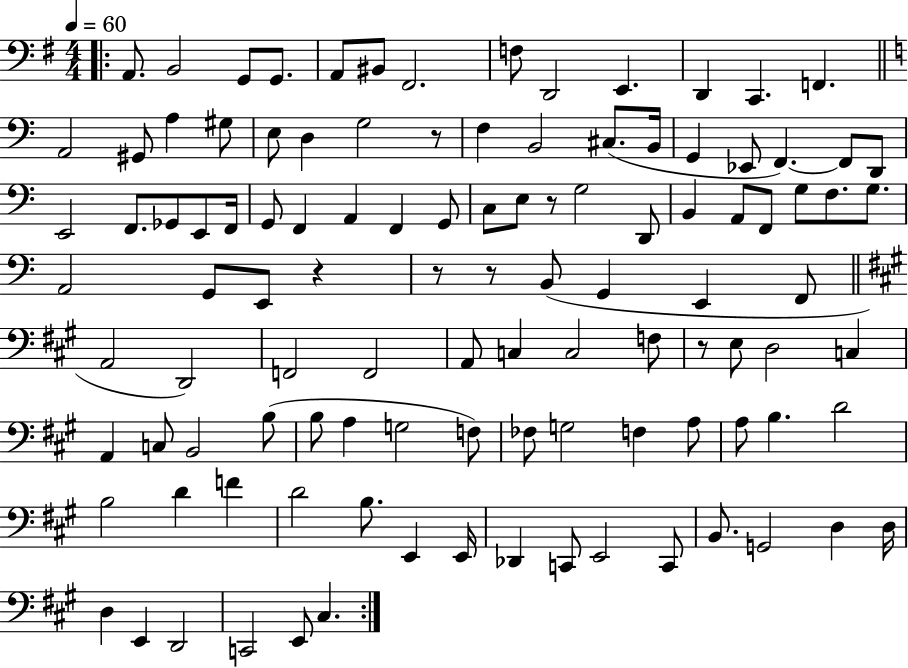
{
  \clef bass
  \numericTimeSignature
  \time 4/4
  \key g \major
  \tempo 4 = 60
  \repeat volta 2 { \bar ".|:" a,8. b,2 g,8 g,8. | a,8 bis,8 fis,2. | f8 d,2 e,4. | d,4 c,4. f,4. | \break \bar "||" \break \key a \minor a,2 gis,8 a4 gis8 | e8 d4 g2 r8 | f4 b,2 cis8.( b,16 | g,4 ees,8 f,4.~) f,8 d,8 | \break e,2 f,8. ges,8 e,8 f,16 | g,8 f,4 a,4 f,4 g,8 | c8 e8 r8 g2 d,8 | b,4 a,8 f,8 g8 f8. g8. | \break a,2 g,8 e,8 r4 | r8 r8 b,8( g,4 e,4 f,8 | \bar "||" \break \key a \major a,2 d,2) | f,2 f,2 | a,8 c4 c2 f8 | r8 e8 d2 c4 | \break a,4 c8 b,2 b8( | b8 a4 g2 f8) | fes8 g2 f4 a8 | a8 b4. d'2 | \break b2 d'4 f'4 | d'2 b8. e,4 e,16 | des,4 c,8 e,2 c,8 | b,8. g,2 d4 d16 | \break d4 e,4 d,2 | c,2 e,8 cis4. | }
}